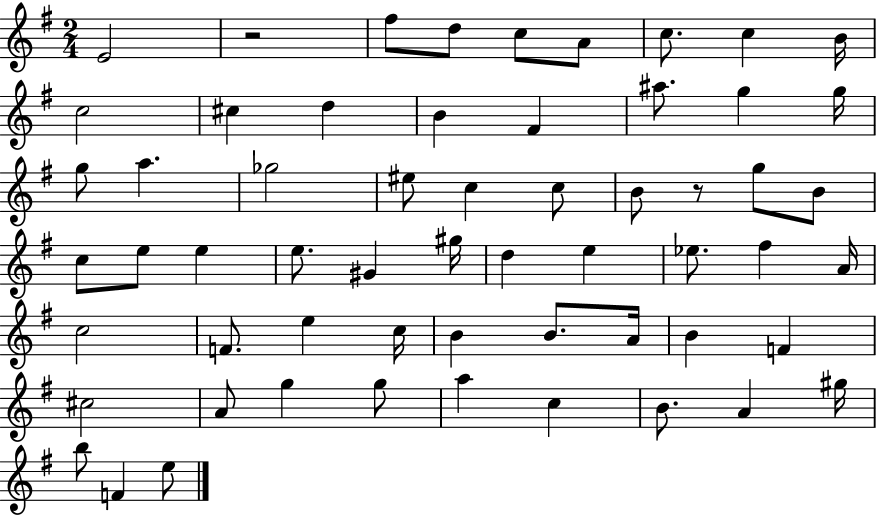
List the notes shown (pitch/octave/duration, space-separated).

E4/h R/h F#5/e D5/e C5/e A4/e C5/e. C5/q B4/s C5/h C#5/q D5/q B4/q F#4/q A#5/e. G5/q G5/s G5/e A5/q. Gb5/h E#5/e C5/q C5/e B4/e R/e G5/e B4/e C5/e E5/e E5/q E5/e. G#4/q G#5/s D5/q E5/q Eb5/e. F#5/q A4/s C5/h F4/e. E5/q C5/s B4/q B4/e. A4/s B4/q F4/q C#5/h A4/e G5/q G5/e A5/q C5/q B4/e. A4/q G#5/s B5/e F4/q E5/e